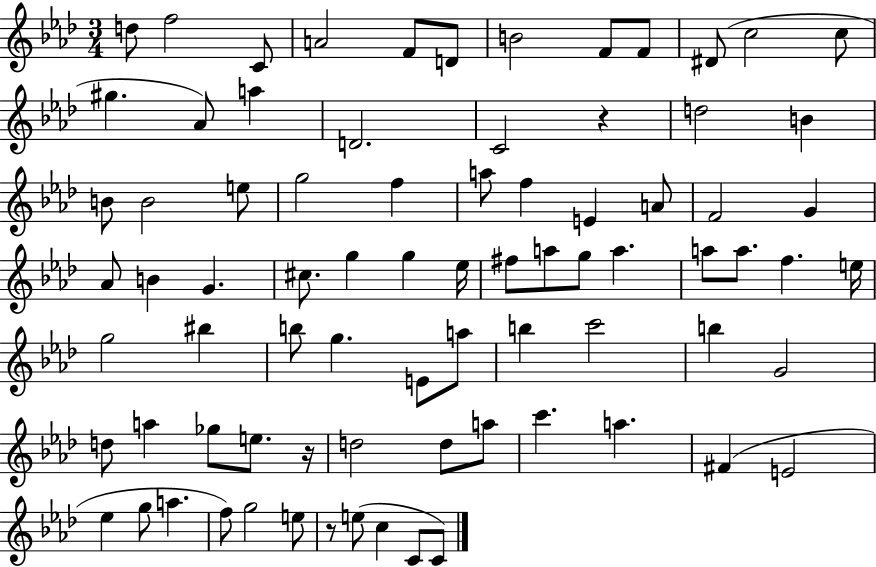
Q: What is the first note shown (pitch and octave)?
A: D5